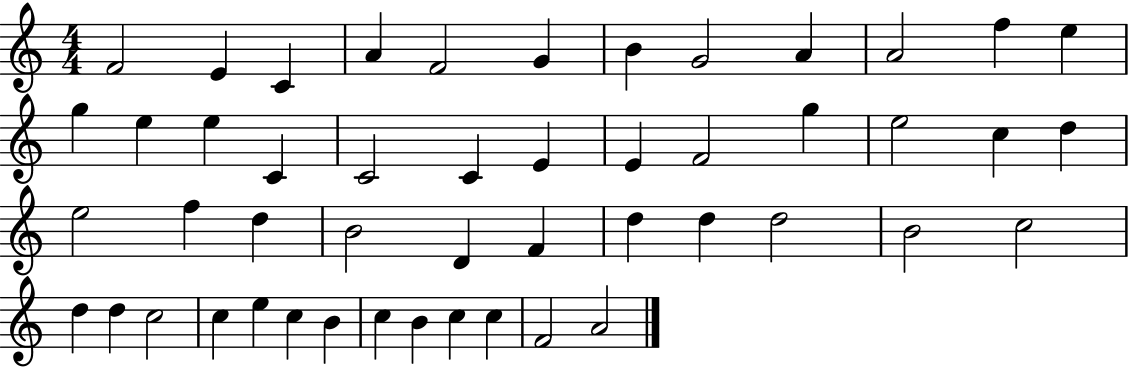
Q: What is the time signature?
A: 4/4